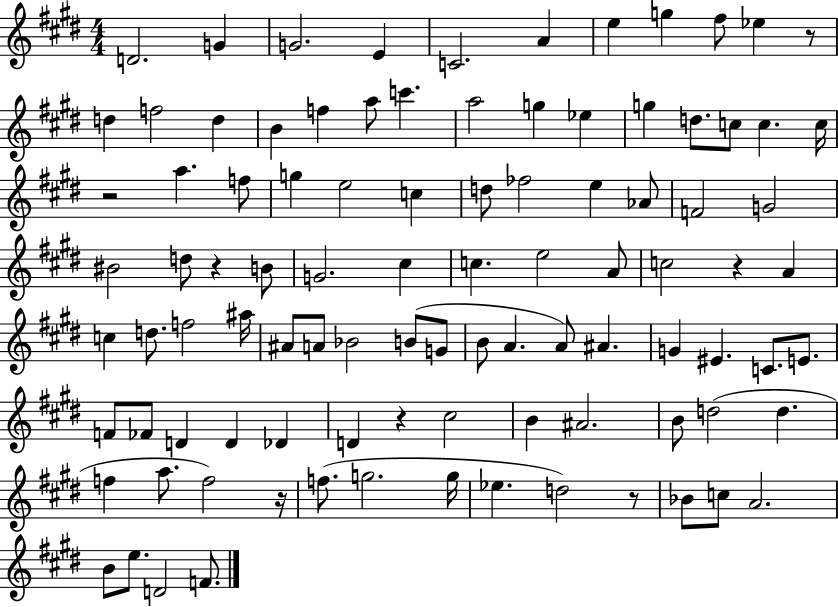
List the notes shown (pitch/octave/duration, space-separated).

D4/h. G4/q G4/h. E4/q C4/h. A4/q E5/q G5/q F#5/e Eb5/q R/e D5/q F5/h D5/q B4/q F5/q A5/e C6/q. A5/h G5/q Eb5/q G5/q D5/e. C5/e C5/q. C5/s R/h A5/q. F5/e G5/q E5/h C5/q D5/e Fb5/h E5/q Ab4/e F4/h G4/h B#4/h D5/e R/q B4/e G4/h. C#5/q C5/q. E5/h A4/e C5/h R/q A4/q C5/q D5/e. F5/h A#5/s A#4/e A4/e Bb4/h B4/e G4/e B4/e A4/q. A4/e A#4/q. G4/q E#4/q. C4/e. E4/e. F4/e Fb4/e D4/q D4/q Db4/q D4/q R/q C#5/h B4/q A#4/h. B4/e D5/h D5/q. F5/q A5/e. F5/h R/s F5/e. G5/h. G5/s Eb5/q. D5/h R/e Bb4/e C5/e A4/h. B4/e E5/e. D4/h F4/e.